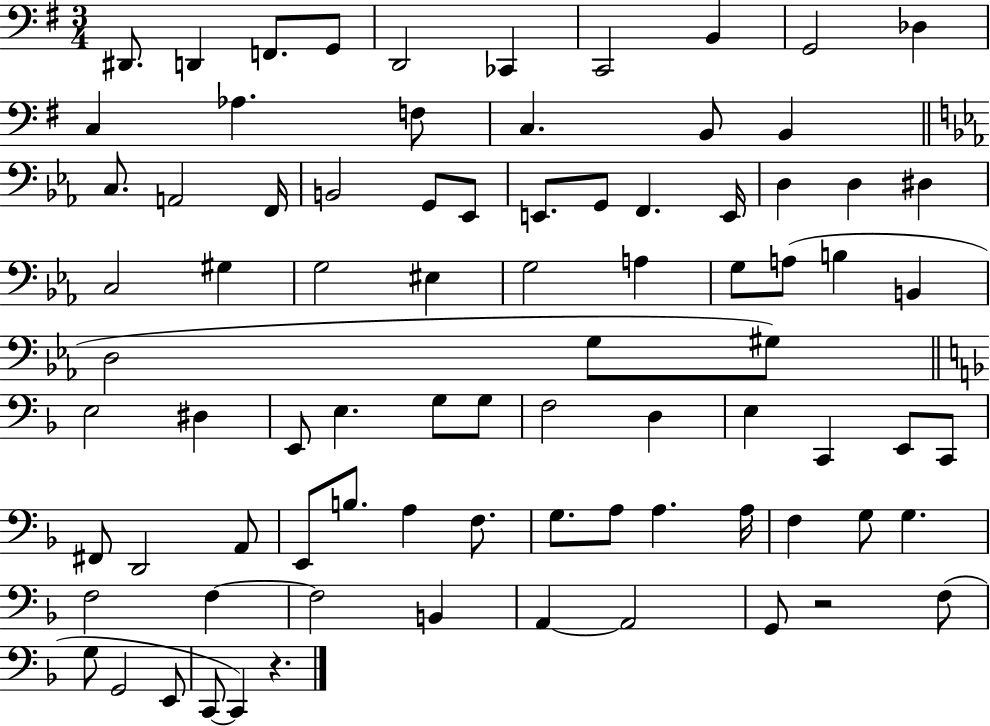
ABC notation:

X:1
T:
M:3/4
L:1/8
K:G clef=bass
^D,,3/2 =D,,2 =F,,3/2 G,, | D,,4 _C,,2 | C,,4 B,,2 | G,,4 _D,2 |
C,2 _A,3 =F, | C,3 B,, B,,2 ||
K:Eb clef=bass
C,3/2 =A,,4 F,,/2 | =B,,4 G,, E,, | =E,,3/2 G,, F,,3 =E,,/2 | D,2 D,2 ^D,2 |
C,4 ^G,2 | G,4 ^E,2 | G,4 =A,2 | G, (=A, =B,2 =B,,2 |
D,4 G, ^G,) ||
K:Dm clef=bass
E,4 ^D,2 | E,, E,3 G, G, | F,4 D,2 | E,2 C,,2 E,, C,, |
^F,, D,,4 A,, | E,, =B,3/2 A,2 F,3/2 | G,3/2 A, A,3 A,/2 | F,2 G, G,3 |
F,4 F,2- | F,4 =B,,2 | A,,2- A,,4 | G,, z4 (F, |
G, G,,4 E,, | C,,- C,,2) z3 |]